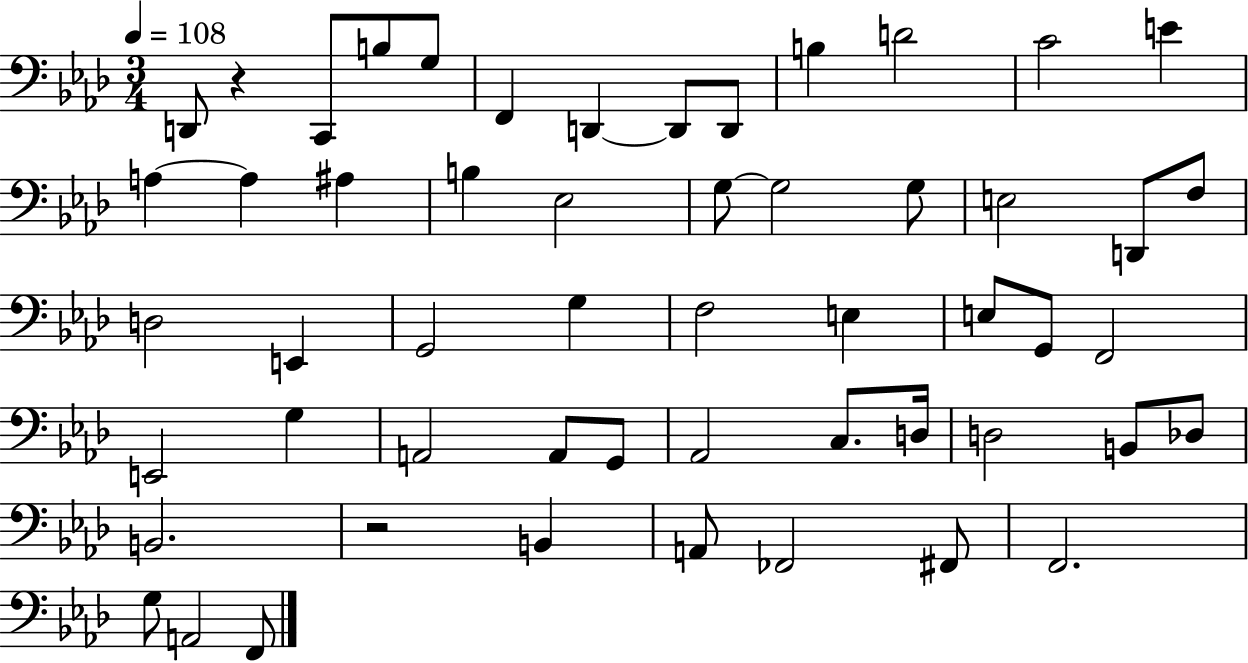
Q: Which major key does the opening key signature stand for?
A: Ab major